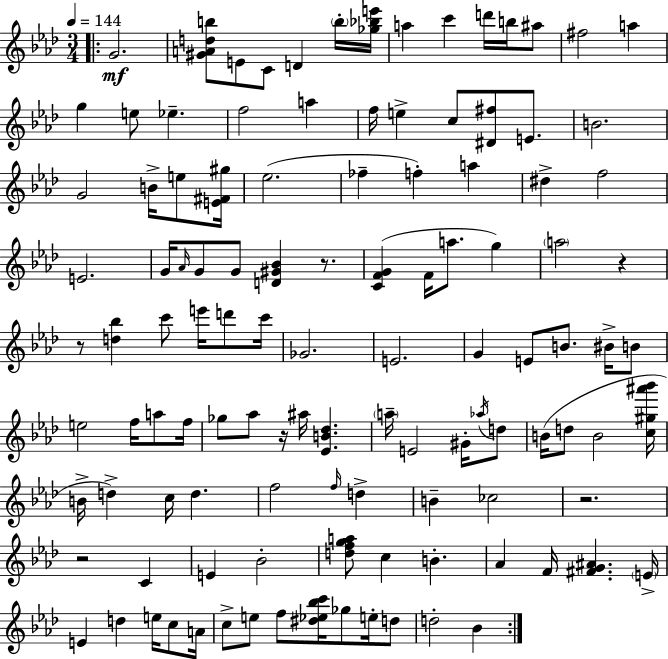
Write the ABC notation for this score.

X:1
T:
M:3/4
L:1/8
Q:1/4=144
K:Ab
|: !mf!G6 | [^G=A=d=b] =E C =D2 .=b/2 [_g_b=e']/2 | =a2 c'2 =d'/2 =b/2 ^a | ^f4 =a2 |
g2 =e !tenuto!_e3 | f4 =a2 | f/2 !accent!=e2 c [^D^f] =E3/2 | =B6 |
G4 !accent!=B/2 =e [=E^F^g]/2 | (e6 | !tenuto!_f2 .=f2) =a2 | !accent!^d2 f4 |
=E6 | G/2 {A/2} G G [=D^GB]2 z3/2 | ([CFG]2 F/2 =a3/2 g2) | =a4 z2 |
z [=db]2 c' =e'/2 =d' c'/2 | _G6 | =E6 | G2 =E =B3/2 !accent!^B/2 =B |
=e4 f/2 =a f/2 | _g a z/2 ^a/2 [E=Bd]3 | !tenuto!=a/2 =E4 .^G/2 {/_a/2} =d | (=B/2 =d =B4 [c^g^a'_b']/2 |
!accent!=B/2 !accent!=d2) c/2 =d3 | f4 {f/2} !accent!=d2 | !tenuto!=B2 _c4 | z6 |
z4 C2 | =E2 .B4 | [=dfg=a] c2 .=B3 | A2 F/2 [^FG^A]3 !accent!=E/2 |
=E2 =d2 =e/2 c =A/2 | !accent!c =e f [^d_ebc']/2 _g .=e/2 =d | .=d4 B2 :|